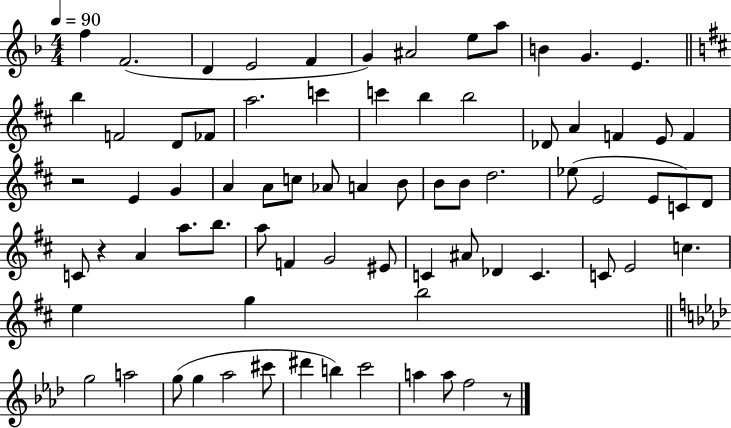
{
  \clef treble
  \numericTimeSignature
  \time 4/4
  \key f \major
  \tempo 4 = 90
  f''4 f'2.( | d'4 e'2 f'4 | g'4) ais'2 e''8 a''8 | b'4 g'4. e'4. | \break \bar "||" \break \key d \major b''4 f'2 d'8 fes'8 | a''2. c'''4 | c'''4 b''4 b''2 | des'8 a'4 f'4 e'8 f'4 | \break r2 e'4 g'4 | a'4 a'8 c''8 aes'8 a'4 b'8 | b'8 b'8 d''2. | ees''8( e'2 e'8 c'8) d'8 | \break c'8 r4 a'4 a''8. b''8. | a''8 f'4 g'2 eis'8 | c'4 ais'8 des'4 c'4. | c'8 e'2 c''4. | \break e''4 g''4 b''2 | \bar "||" \break \key f \minor g''2 a''2 | g''8( g''4 aes''2 cis'''8 | dis'''4 b''4) c'''2 | a''4 a''8 f''2 r8 | \break \bar "|."
}